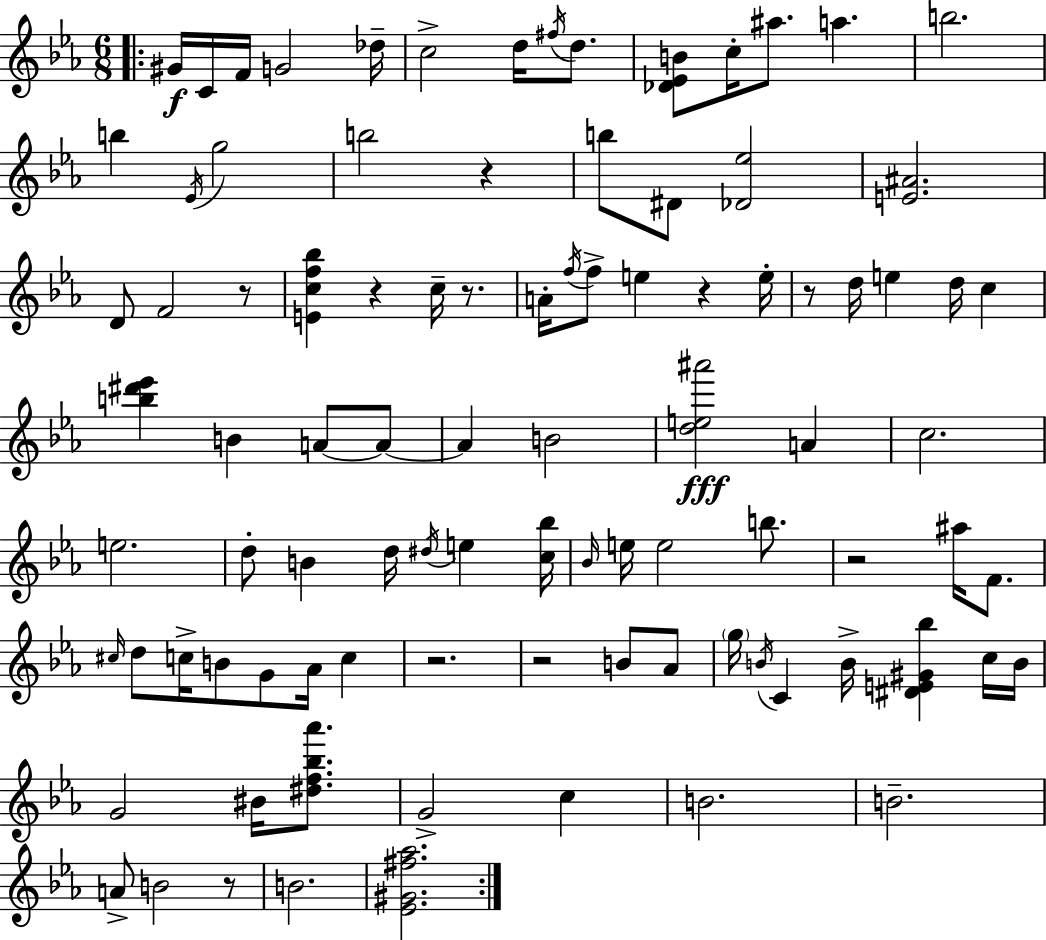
{
  \clef treble
  \numericTimeSignature
  \time 6/8
  \key c \minor
  \repeat volta 2 { \bar ".|:" gis'16\f c'16 f'16 g'2 des''16-- | c''2-> d''16 \acciaccatura { fis''16 } d''8. | <des' ees' b'>8 c''16-. ais''8. a''4. | b''2. | \break b''4 \acciaccatura { ees'16 } g''2 | b''2 r4 | b''8 dis'8 <des' ees''>2 | <e' ais'>2. | \break d'8 f'2 r8 | <e' c'' f'' bes''>4 r4 c''16-- r8. | a'16-. \acciaccatura { f''16 } f''8-> e''4 r4 e''16-. | r8 d''16 e''4 d''16 c''4 | \break <b'' dis''' ees'''>4 b'4 a'8~ a'8~ | a'4 b'2 | <d'' e'' ais'''>2\fff a'4 | c''2. | \break e''2. | d''8-. b'4 d''16 \acciaccatura { dis''16 } e''4 <c'' bes''>16 | \grace { bes'16 } e''16 e''2 b''8. | r2 ais''16 f'8. | \break \grace { cis''16 } d''8 c''16-> b'8 g'8 aes'16 c''4 | r2. | r2 b'8 aes'8 | \parenthesize g''16 \acciaccatura { b'16 } c'4 b'16-> <dis' e' gis' bes''>4 c''16 b'16 | \break g'2 bis'16 <dis'' f'' bes'' aes'''>8. | g'2-> c''4 | b'2. | b'2.-- | \break a'8-> b'2 r8 | b'2. | <ees' gis' fis'' aes''>2. | }
}